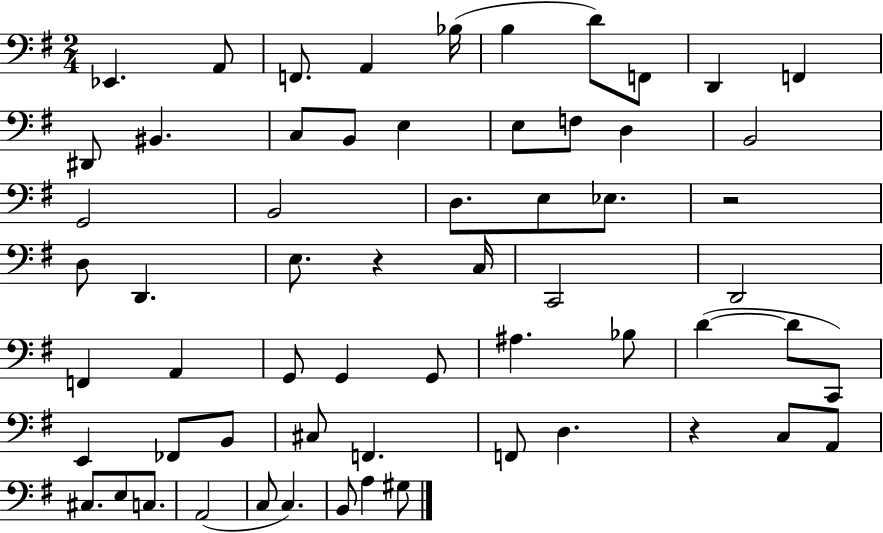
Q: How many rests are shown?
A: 3